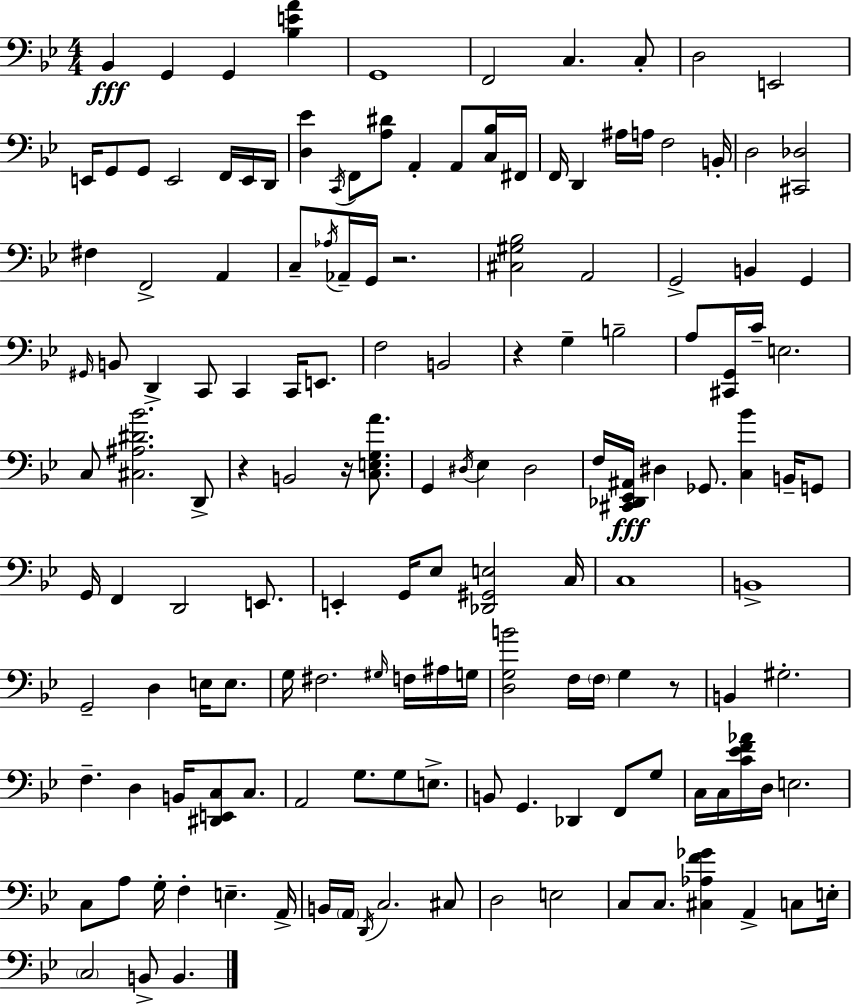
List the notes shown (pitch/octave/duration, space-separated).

Bb2/q G2/q G2/q [Bb3,E4,A4]/q G2/w F2/h C3/q. C3/e D3/h E2/h E2/s G2/e G2/e E2/h F2/s E2/s D2/s [D3,Eb4]/q {C2/s} F2/e [A3,D#4]/e A2/q A2/e [C3,Bb3]/s F#2/s F2/s D2/q A#3/s A3/s F3/h B2/s D3/h [C#2,Db3]/h F#3/q F2/h A2/q C3/e {Ab3/s} Ab2/s G2/s R/h. [C#3,G#3,Bb3]/h A2/h G2/h B2/q G2/q {G#2/s} B2/e D2/q C2/e C2/q C2/s E2/e. F3/h B2/h R/q G3/q B3/h A3/e [C#2,G2]/s C4/s E3/h. C3/e [C#3,A#3,D#4,Bb4]/h. D2/e R/q B2/h R/s [C3,E3,G3,A4]/e. G2/q {D#3/s} Eb3/q D#3/h F3/s [C#2,Db2,Eb2,A#2]/s D#3/q Gb2/e. [C3,Bb4]/q B2/s G2/e G2/s F2/q D2/h E2/e. E2/q G2/s Eb3/e [Db2,G#2,E3]/h C3/s C3/w B2/w G2/h D3/q E3/s E3/e. G3/s F#3/h. {G#3/s} F3/s A#3/s G3/s [D3,G3,B4]/h F3/s F3/s G3/q R/e B2/q G#3/h. F3/q. D3/q B2/s [D#2,E2,C3]/e C3/e. A2/h G3/e. G3/e E3/e. B2/e G2/q. Db2/q F2/e G3/e C3/s C3/s [C4,Eb4,F4,Ab4]/s D3/s E3/h. C3/e A3/e G3/s F3/q E3/q. A2/s B2/s A2/s {D2/s} C3/h. C#3/e D3/h E3/h C3/e C3/e. [C#3,Ab3,F4,Gb4]/q A2/q C3/e E3/s C3/h B2/e B2/q.